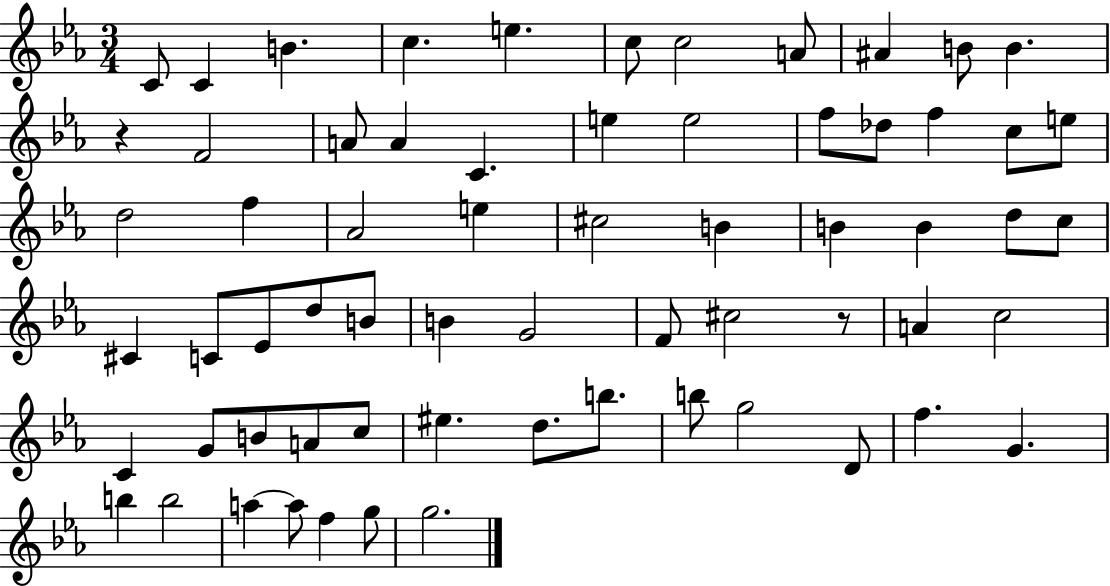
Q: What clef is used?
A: treble